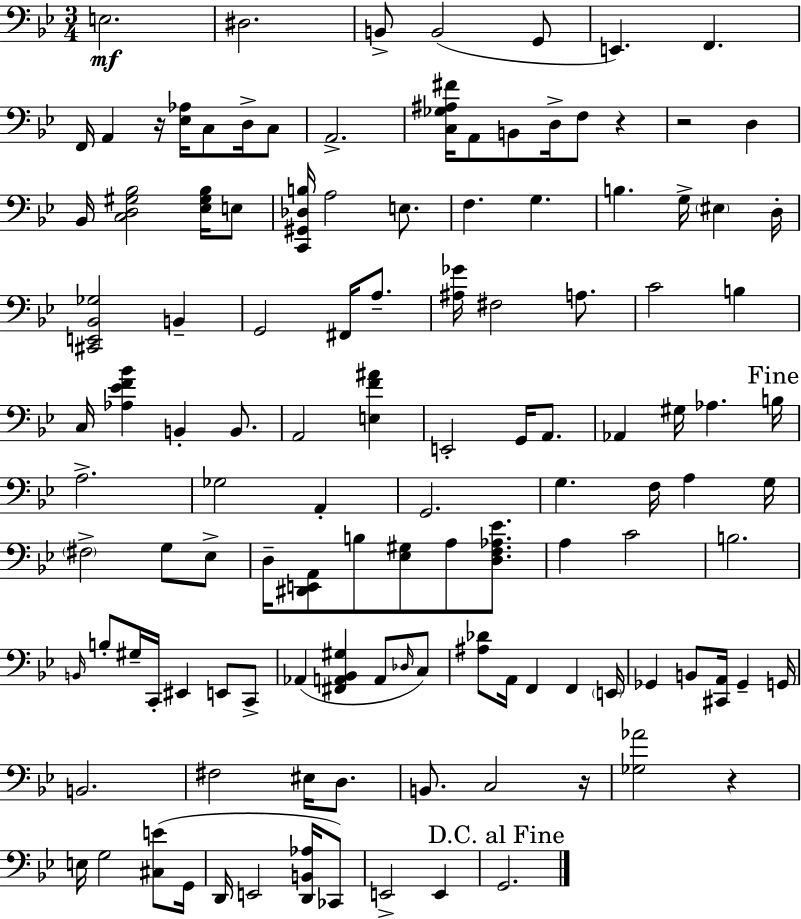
X:1
T:
M:3/4
L:1/8
K:Gm clef=bass
!mf!=E,6 | ^D,6 | !accent!=B,, (=B,,4 G,, | =E,,3) F,,3 |
F,,/2 A,,2 z/2 [E,_A,]/2 C, !accent!D,/2 C, | !accent!A,,6 | [C,_G,^A,^F]/2 =A,, =B,, !accent!D,/2 =F, z2 | z4 D,2 |
B,,/2 [C,D,^G,B,]4 [E,^G,B,]/2 =E, | [C,,^G,,_D,=B,]/2 A,4 =E,3/2 | F,3 G,3 | =B,3 !accent!G,/2 ^E,2 .D,/2 |
[^C,,=E,,B,,_G,]4 !tenuto!=B,,2 | G,,4 ^F,,/2 !tenuto!A,3/2 | [^A,_G]/2 ^F,4 =A,3/2 | C4 =B,2 |
C,/2 [_A,EFB]2 .=B,,2 =B,,3/2 | A,,4 [=E,F^A]2 | .=E,,4 G,,/2 A,,3/2 | _A,,2 ^G,/2 _A,3 =B,/2 "^Fine"|
!accent!A,6 | _G,4 .A,,2 | G,,6 | G,3 F,/2 A,2 G,/2 |
!accent!^F,4 G, !accent!E, | !tenuto!D,/2 [^D,,=E,,A,,] =B, [_E,^G,] A, [=D,F,_A,_E]3/2 | A,2 C4 | =B,6 |
{=B,,/2} .=B, !tenuto!^G,/2 .C,,/2 ^E,,2 =E,, !accent!C,, | (_A,,2 [^F,,=A,,B,,^G,]2 =A,, {_D,/2} C,) | [^A,_D] =A,,/2 F,,2 F,,2 =E,,/2 | _G,,2 =B,, [^C,,A,,]/2 !tenuto!_G,,2 =G,,/2 |
=B,,6 | ^F,4 ^E,/2 D,3/2 | =B,,3/2 C,4 z/2 | [_G,_A]4 z2 |
=E,/2 G,4 ([^C,=E] G,,/2 | D,,/2 =E,,4 [D,,=B,,_A,]/2 _C,,) | !accent!=E,,4 =E,,2 | G,,6 "^D.C. al Fine"|]